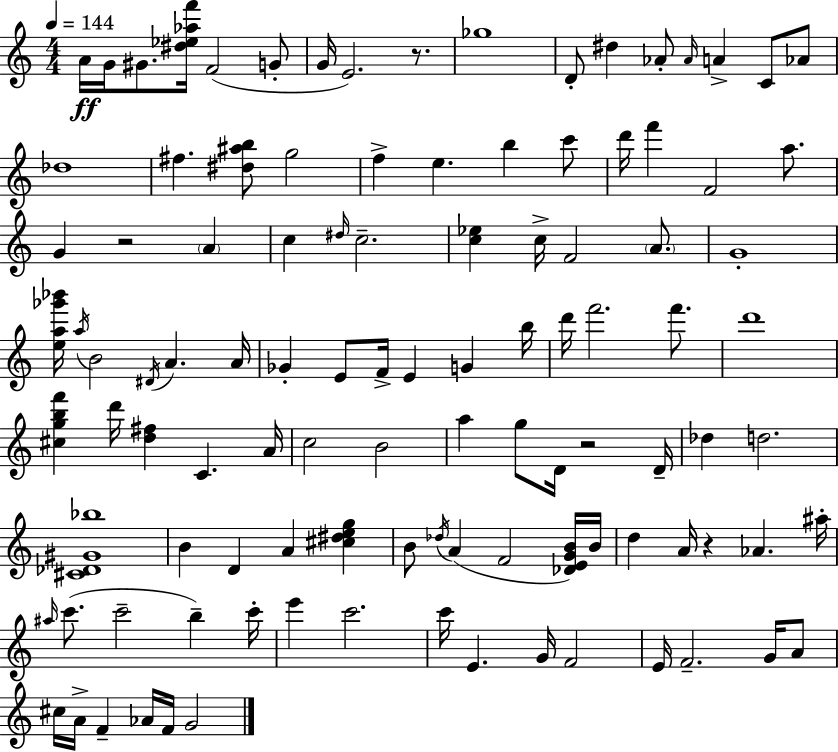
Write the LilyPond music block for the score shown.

{
  \clef treble
  \numericTimeSignature
  \time 4/4
  \key a \minor
  \tempo 4 = 144
  a'16\ff g'16 gis'8. <dis'' ees'' aes'' f'''>16 f'2( g'8-. | g'16 e'2.) r8. | ges''1 | d'8-. dis''4 aes'8-. \grace { aes'16 } a'4-> c'8 aes'8 | \break des''1 | fis''4. <dis'' ais'' b''>8 g''2 | f''4-> e''4. b''4 c'''8 | d'''16 f'''4 f'2 a''8. | \break g'4 r2 \parenthesize a'4 | c''4 \grace { dis''16 } c''2.-- | <c'' ees''>4 c''16-> f'2 \parenthesize a'8. | g'1-. | \break <e'' a'' ges''' bes'''>16 \acciaccatura { a''16 } b'2 \acciaccatura { dis'16 } a'4. a'16 | ges'4-. e'8 f'16-> e'4 g'4 b''16 | d'''16 f'''2. f'''8. | d'''1 | \break <cis'' g'' b'' f'''>4 d'''16 <d'' fis''>4 c'4. a'16 | c''2 b'2 | a''4 g''8 d'16 r2 d'16-- | des''4 d''2. | \break <cis' des' gis' bes''>1 | b'4 d'4 a'4 <cis'' dis'' e'' g''>4 | b'8 \acciaccatura { des''16 }( a'4 f'2 <des' e' g' b'>16) b'16 | d''4 a'16 r4 aes'4. ais''16-. | \break \grace { ais''16 }( c'''8. c'''2-- b''4--) c'''16-. | e'''4 c'''2. | c'''16 e'4. g'16 f'2 | e'16 f'2.-- g'16 a'8 | \break cis''16 a'16-> f'4-- aes'16 f'16 g'2 | \bar "|."
}